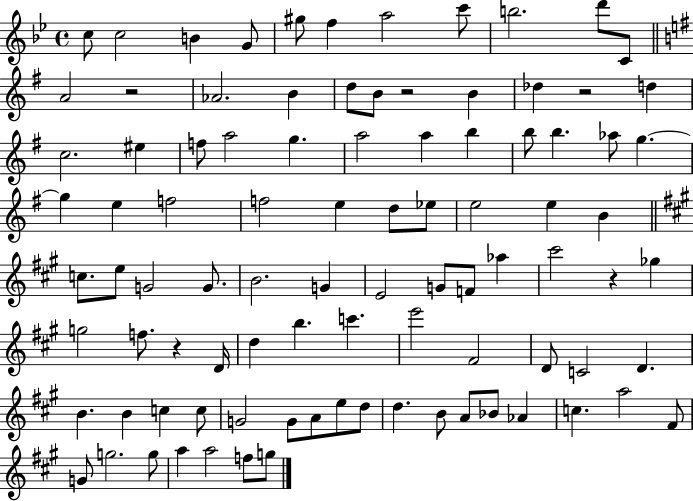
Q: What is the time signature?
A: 4/4